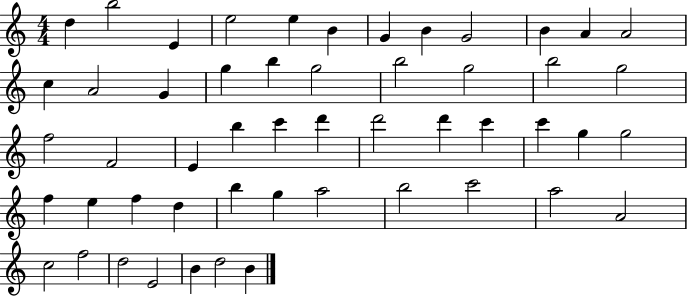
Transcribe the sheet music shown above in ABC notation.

X:1
T:
M:4/4
L:1/8
K:C
d2 b4 E2 | e4 e2 B2 | G2 B2 G4 | B2 A2 A4 |
c2 A4 G2 | g2 b2 g4 | b4 g4 | b4 g4 |
f4 F4 | E2 b2 c'2 d'2 | d'4 d'2 c'2 | c'2 g2 g4 |
f2 e2 f2 d2 | b2 g2 a4 | b4 c'4 | a4 A4 |
c4 f4 | d4 E4 | B2 d4 B2 |]